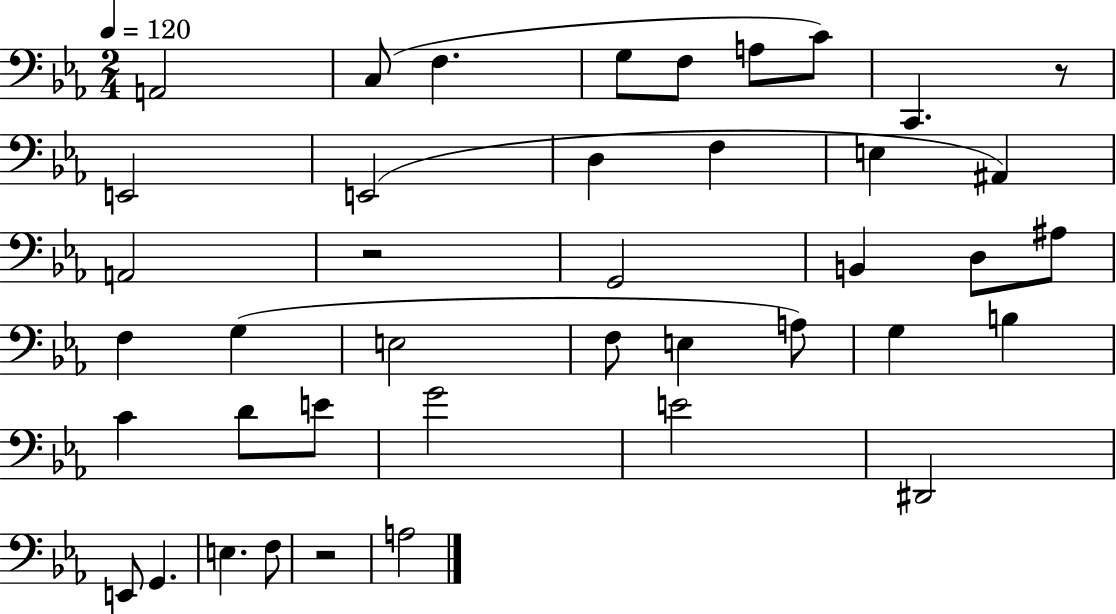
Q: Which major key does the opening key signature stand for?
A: Eb major